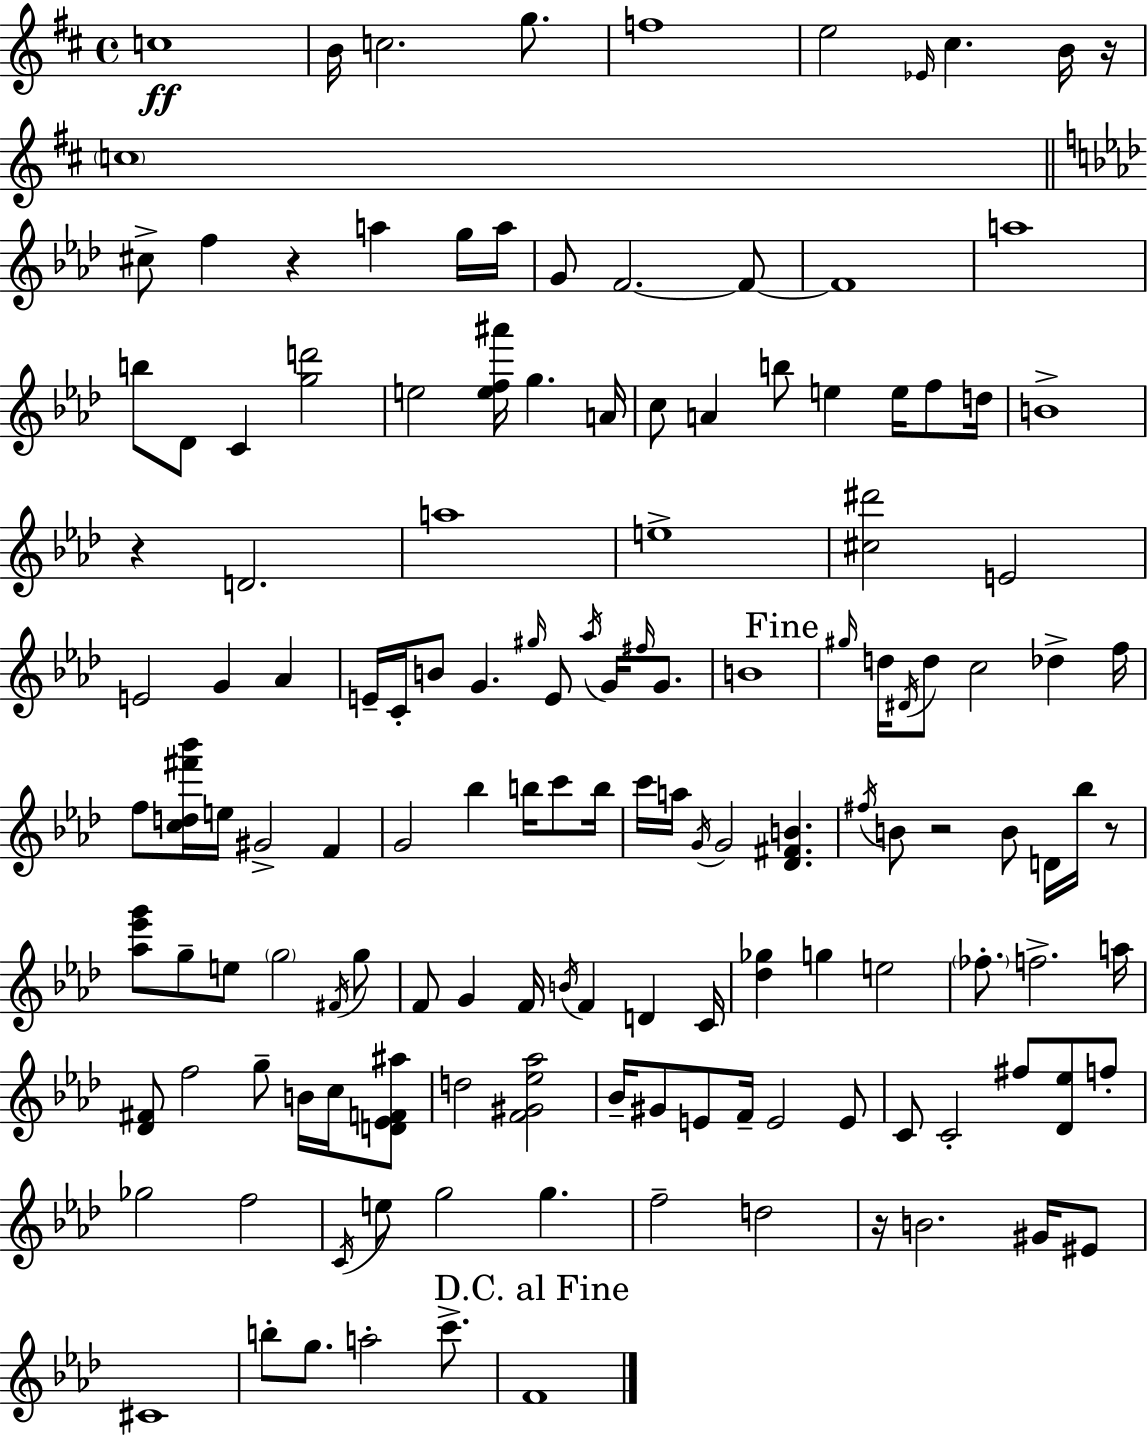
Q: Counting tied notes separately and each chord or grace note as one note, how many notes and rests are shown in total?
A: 143